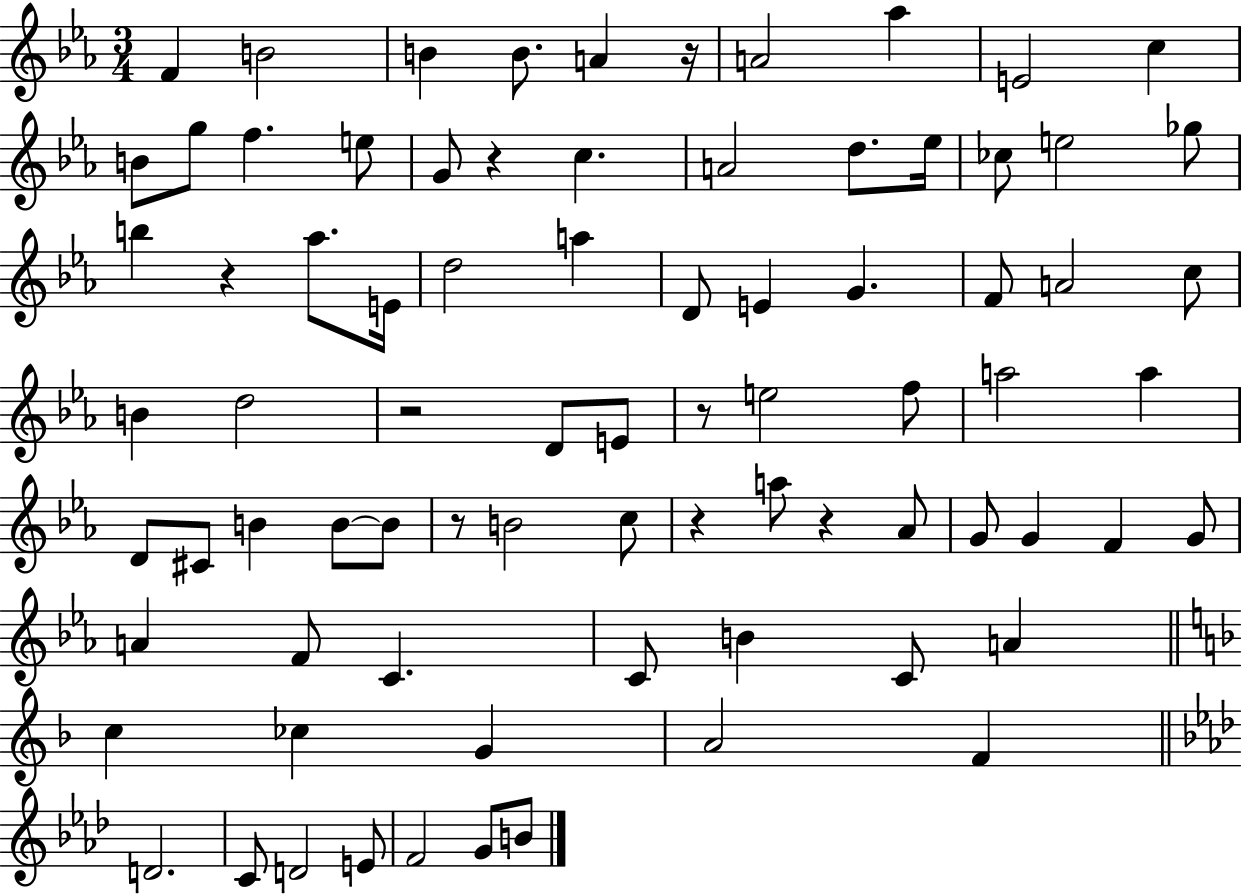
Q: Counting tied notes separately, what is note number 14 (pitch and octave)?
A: G4